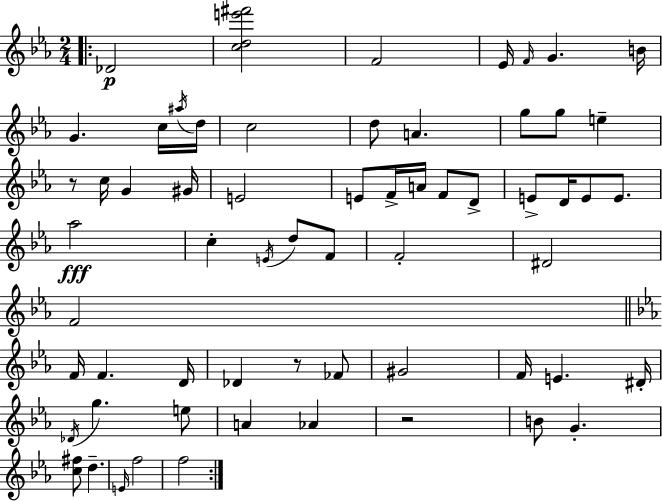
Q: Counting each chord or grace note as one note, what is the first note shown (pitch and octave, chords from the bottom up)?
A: Db4